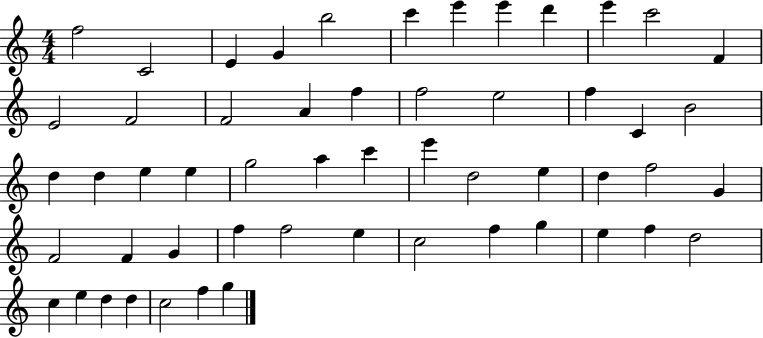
X:1
T:
M:4/4
L:1/8
K:C
f4 C4 | E2 G2 b4 | c'2 e'2 e'2 d'2 | e'2 c'4 F2 |
E4 F4 | F4 A2 f2 | f4 e4 | f2 C2 B4 |
d2 d2 e2 e2 | g4 a2 c'2 | e'2 d4 e2 | d2 f4 G2 |
F4 F2 G2 | f2 f4 e2 | c4 f2 g2 | e2 f2 d4 |
c2 e2 d2 d2 | c4 f2 g2 |]